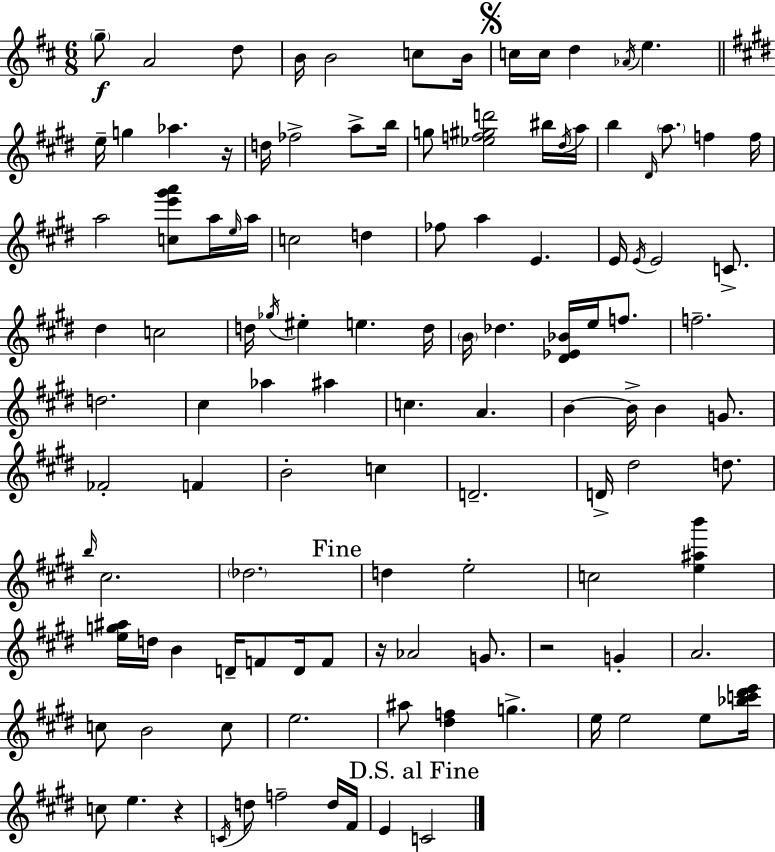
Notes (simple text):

G5/e A4/h D5/e B4/s B4/h C5/e B4/s C5/s C5/s D5/q {Ab4/s} E5/q. E5/s G5/q Ab5/q. R/s D5/s Fb5/h A5/e B5/s G5/e [Eb5,F5,G#5,D6]/h B#5/s {D#5/s} A5/s B5/q {D#4/s} A5/e. F5/q F5/s A5/h [C5,E6,G#6,A6]/e A5/s {E5/s} A5/s C5/h D5/q Fb5/e A5/q E4/q. E4/s {E4/s} E4/h C4/e. D#5/q C5/h D5/s {Gb5/s} E#5/q E5/q. D5/s B4/s Db5/q. [D#4,Eb4,Bb4]/s E5/s F5/e. F5/h. D5/h. C#5/q Ab5/q A#5/q C5/q. A4/q. B4/q B4/s B4/q G4/e. Fb4/h F4/q B4/h C5/q D4/h. D4/s D#5/h D5/e. {B5/s} C#5/h. Db5/h. D5/q E5/h C5/h [E5,A#5,B6]/q [E5,G5,A#5]/s D5/s B4/q D4/s F4/e D4/s F4/e R/s Ab4/h G4/e. R/h G4/q A4/h. C5/e B4/h C5/e E5/h. A#5/e [D#5,F5]/q G5/q. E5/s E5/h E5/e [Bb5,C6,D#6,E6]/s C5/e E5/q. R/q {C4/s} D5/e F5/h D5/s F#4/s E4/q C4/h